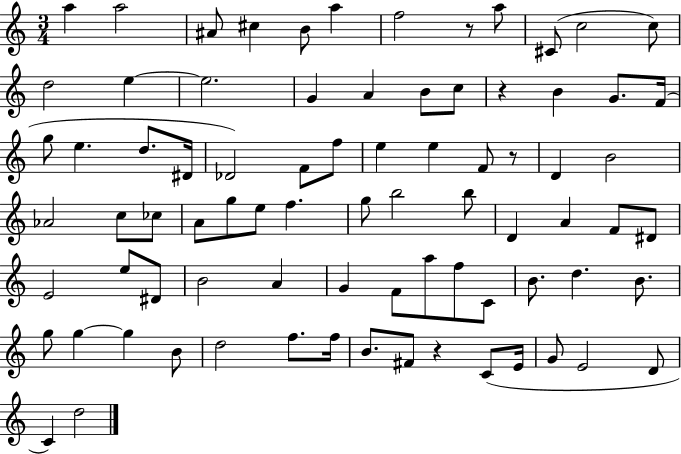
X:1
T:
M:3/4
L:1/8
K:C
a2 a4 | ^A ^c2 B =a2 | f4 z a | (^C =c4 =c) |
d4 e2- | e6 | G2 A2 B c | z2 B2 G3/2 (F/2 |
g e3 d3/2 ^D/2 | _D4) F f | e2 e2 F z | D2 B4 |
_A4 c _c | A g e f3 | g b4 b | D2 A2 F ^D |
E4 e ^D | B4 A2 | G2 F a f C | B3/2 d3 B3/2 |
g g2- g2 B | d4 f3/2 f/2 | B3/2 ^F z2 (C E/2 | G E4 D |
C2) d4 |]